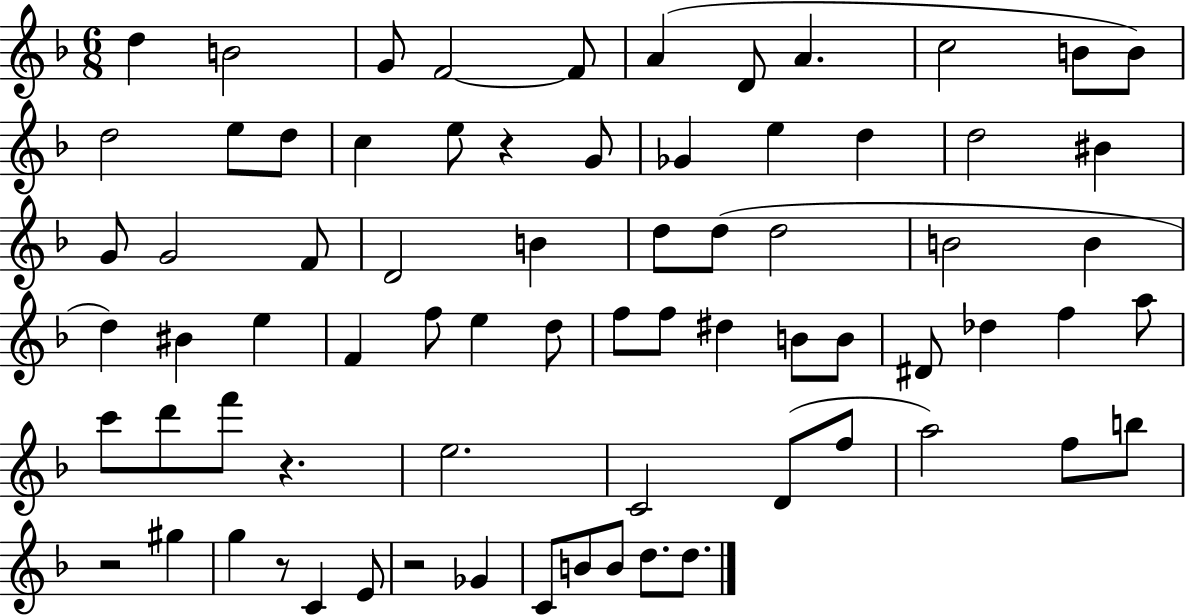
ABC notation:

X:1
T:
M:6/8
L:1/8
K:F
d2 =B4 | G F4- F | (A2 D A3 | c4 =B =B) |
d4 e d | c2 e z2 G | _G2 e2 d2 | d4 ^B2 |
G G4 F | D4 =B2 | d (d d4 | =B4 =B2 |
d2) ^B2 e2 | F2 f e2 d | f f ^d2 =B =B | ^D _d2 f2 a |
c' d' f' z3 | e6 | C4 (D f | a4) f =b |
z4 ^g2 | g2 z C2 E | z4 _G2 | C =B =B d3/2 d3/2 |]